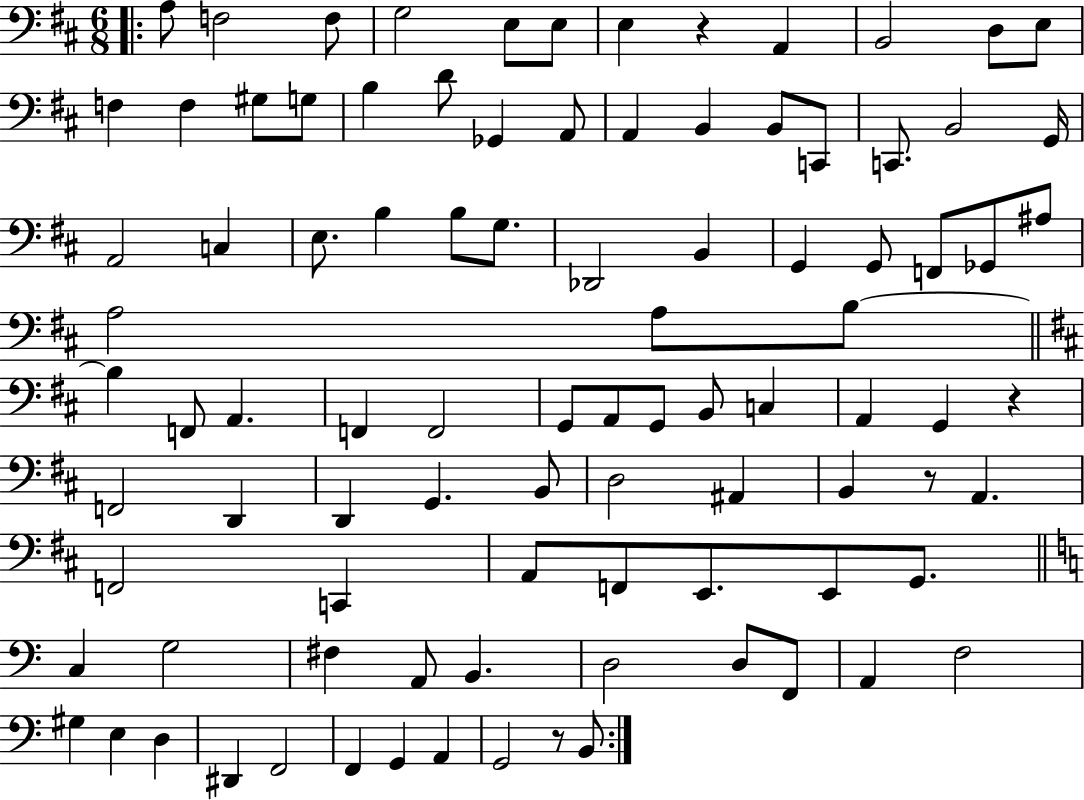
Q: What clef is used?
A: bass